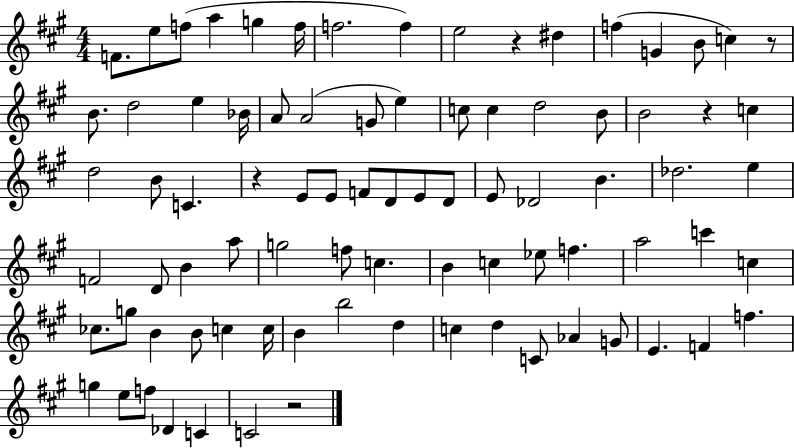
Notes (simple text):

F4/e. E5/e F5/e A5/q G5/q F5/s F5/h. F5/q E5/h R/q D#5/q F5/q G4/q B4/e C5/q R/e B4/e. D5/h E5/q Bb4/s A4/e A4/h G4/e E5/q C5/e C5/q D5/h B4/e B4/h R/q C5/q D5/h B4/e C4/q. R/q E4/e E4/e F4/e D4/e E4/e D4/e E4/e Db4/h B4/q. Db5/h. E5/q F4/h D4/e B4/q A5/e G5/h F5/e C5/q. B4/q C5/q Eb5/e F5/q. A5/h C6/q C5/q Cb5/e. G5/e B4/q B4/e C5/q C5/s B4/q B5/h D5/q C5/q D5/q C4/e Ab4/q G4/e E4/q. F4/q F5/q. G5/q E5/e F5/e Db4/q C4/q C4/h R/h